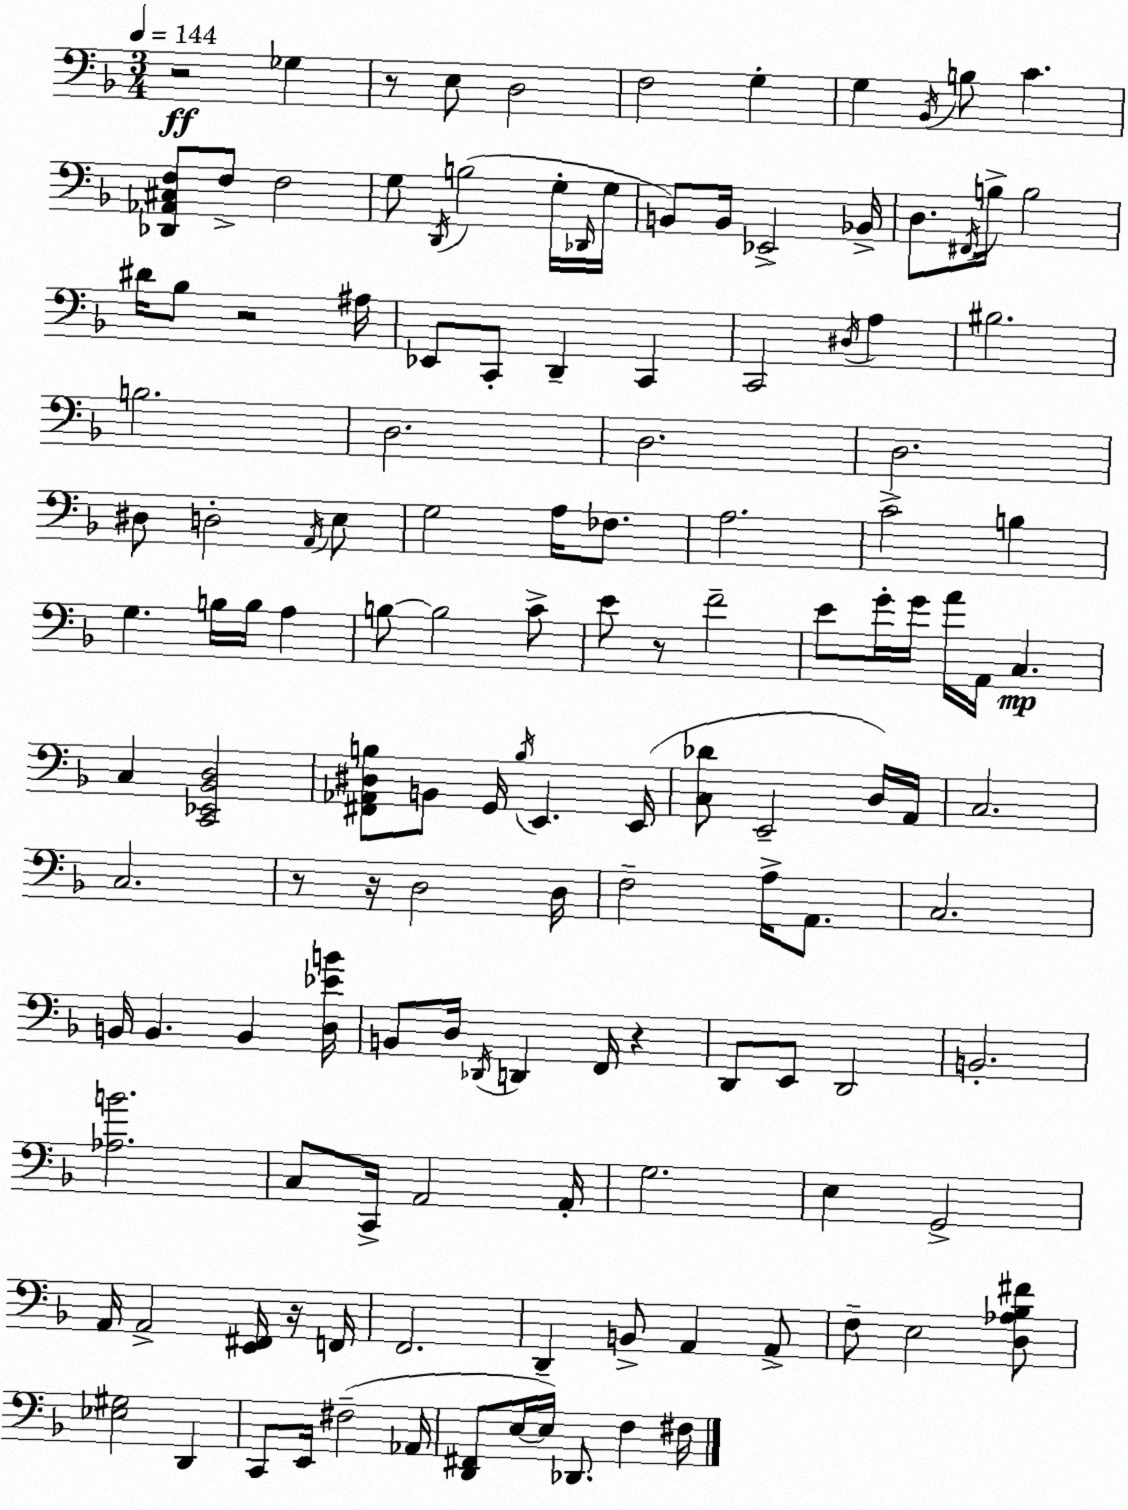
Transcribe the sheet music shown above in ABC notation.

X:1
T:
M:3/4
L:1/8
Q:1/4=144
K:F clef=bass
!ff!z4 _G,2 | z E, D,4 | F,4 .G,2 | G,2 {/B,,/2} =B, C3 |
[_D,,_A,,^C,F,] !accent!F, F,4 | G, {/D,,/2} (=B,4 .G,/2 {_D,,/2} G,/2 | =B,,) =B,,/2 !accent!_E,,4 !accent!_B,,/2 | D,3/2 {/^F,,/2} !accent!=B,/2 =B,4 |
^D/2 B, z4 ^A,/2 | _E,, .C,, !tenuto!D,,2 C,,2 | C,,4 {/^D,/2} A,2 | ^B,6 |
=B,6 | D,6 | D,6 | D,6 |
^D, .=D,4 {/A,,/2} E, | G,4 A,/2 _F,3/2 | A,6 | !accent!C4 =B,2 |
G,3 =B,/2 =B,/2 A,2 | =B,- =B,4 !accent!C | E z !tenuto!F4 | E .G/2 G/2 A/2 A,,/2 !mp!C,3 |
C,2 [C,,_E,,B,,D,]4 | [^F,,_A,,^D,=B,] =B,, G,,/2 {/=B,/2} E,,3 (E,,/2 | [C,_D] !tenuto!E,,4 =D,/2) A,,/2 | C,6 |
C,6 | z z/2 D,4 D,/2 | !tenuto!F,4 !accent!A,/2 A,,3/2 | C,6 |
=B,,/2 =B,,3 =B,,2 [D,_E=B]/2 | =B,, D,/2 {/_D,,/2} =D,,2 F,,/2 z2 | D,, E,, D,,4 | .=B,,6 |
[_A,=B]6 | C, !accent!C,,/2 A,,4 .A,,/2 | G,6 | E,2 !accent!G,,4 |
A,,/2 !accent!A,,4 [E,,^F,,]/2 z/2 =F,,/2 | F,,6 | !tenuto!D,,2 !accent!=B,, A,,2 !accent!A,, | !tenuto!F, E,4 [D,_A,B,^F] |
[_E,^G,]4 D,,2 | C,, E,,/2 (!tenuto!^F,4 _A,,/2 | [D,,^F,,] E,/2- E,/2) _D,,3/2 =F,2 ^F,/2 |]